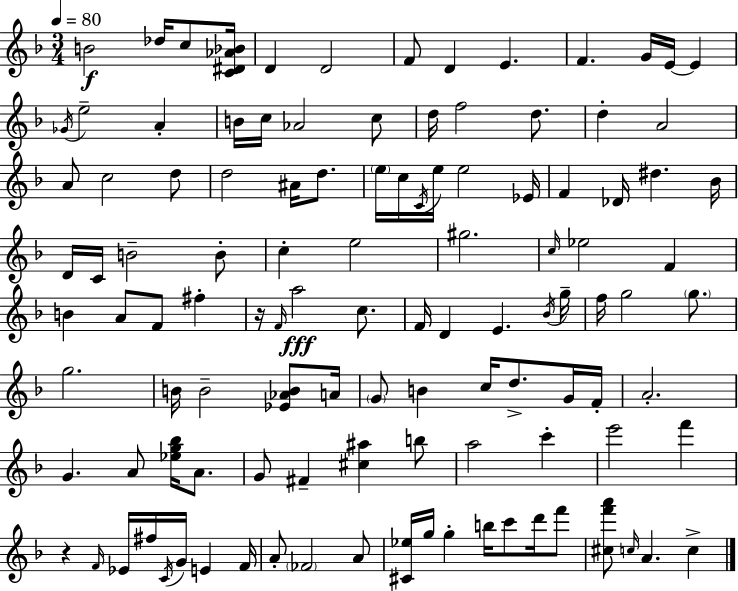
X:1
T:
M:3/4
L:1/8
Q:1/4=80
K:Dm
!f!=B4 _d/2 c [C^D_A_B]/2 | D2 D4 | F D2 E3 | F3 G/2 E/2- E2 |
{/_G/2} !tenuto!e4 .A2 | =B/2 c/2 _A4 c | d/2 f4 d3/2 | .d2 A4 |
A c4 d | d4 ^A/2 d3/2 | e/2 c/2 {/C/2} e/2 e4 _E/2 | F2 _D/2 ^d3 B/2 |
D/2 C/2 !tenuto!=B4 .=B | .c2 e4 | ^g6 | {c/2} _e4 F2 |
=B2 A F .^f2 | z/2 {F/2} !fff!a4 c3/2 | F/2 D2 E3 {/B/2} !tenuto!g/2 | f/2 g4 g3/2 |
g6 | =B/2 !tenuto!=B4 [_E_A=B] =A/2 | G =B2 c/2 !accent!d3/2 G/2 .F/2 | .A6 |
G3 A [_egb]/2 A3/2 | G !tenuto!^F2 [^c^a]2 =b | a4 .c'2 | e'4 f'2 |
z2 {F/2} _E/2 ^f/2 {/C/2} G/2 =E2 =F/2 | .A _F4 A | [^C_e]/2 g/2 .g2 =b/2 =c' d'/2 f' | [^cf'a'] {=c/2} A3 !accent!=c2 |]